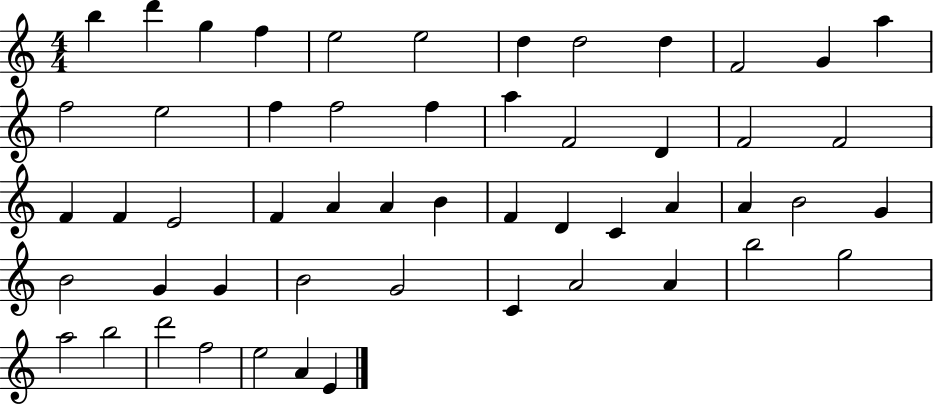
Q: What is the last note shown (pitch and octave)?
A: E4